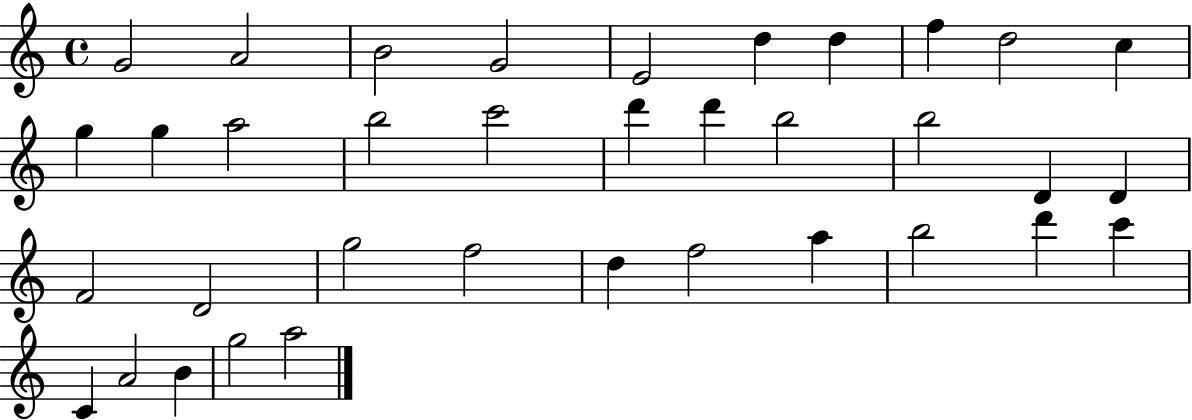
G4/h A4/h B4/h G4/h E4/h D5/q D5/q F5/q D5/h C5/q G5/q G5/q A5/h B5/h C6/h D6/q D6/q B5/h B5/h D4/q D4/q F4/h D4/h G5/h F5/h D5/q F5/h A5/q B5/h D6/q C6/q C4/q A4/h B4/q G5/h A5/h